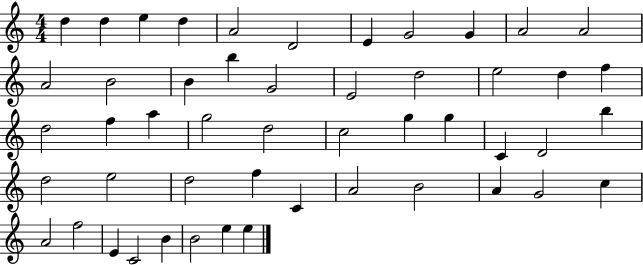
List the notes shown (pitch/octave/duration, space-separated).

D5/q D5/q E5/q D5/q A4/h D4/h E4/q G4/h G4/q A4/h A4/h A4/h B4/h B4/q B5/q G4/h E4/h D5/h E5/h D5/q F5/q D5/h F5/q A5/q G5/h D5/h C5/h G5/q G5/q C4/q D4/h B5/q D5/h E5/h D5/h F5/q C4/q A4/h B4/h A4/q G4/h C5/q A4/h F5/h E4/q C4/h B4/q B4/h E5/q E5/q